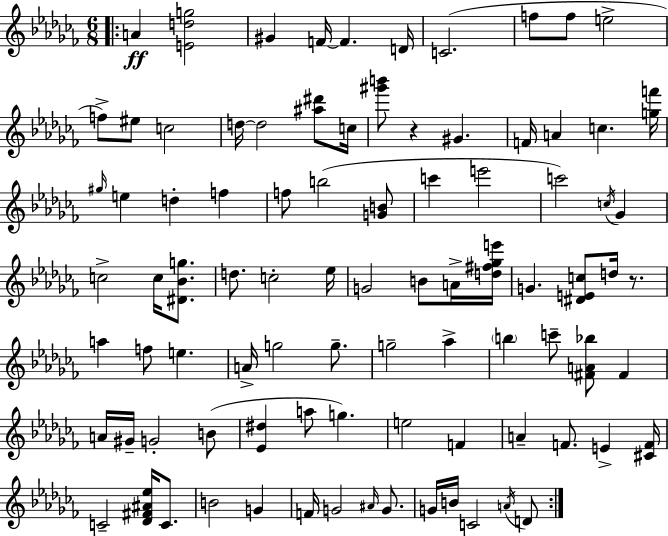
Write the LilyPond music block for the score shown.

{
  \clef treble
  \numericTimeSignature
  \time 6/8
  \key aes \minor
  \repeat volta 2 { \bar ".|:" a'4\ff <e' d'' g''>2 | gis'4 f'16~ f'4. d'16 | c'2.( | f''8 f''8 e''2-> | \break f''8->) eis''8 c''2 | d''16~ d''2 <ais'' dis'''>8 c''16 | <gis''' b'''>8 r4 gis'4. | f'16 a'4 c''4. <g'' f'''>16 | \break \grace { gis''16 } e''4 d''4-. f''4 | f''8 b''2( <g' b'>8 | c'''4 e'''2 | c'''2) \acciaccatura { c''16 } ges'4 | \break c''2-> c''16 <dis' bes' g''>8. | d''8. c''2-. ees''16 | g'2 b'8 a'16-> <d'' fis'' ges'' e'''>16 | g'4. <dis' e' c''>8 d''16 r8. | \break a''4 f''8 e''4. | a'16-> g''2 g''8.-- | g''2-- aes''4-> | \parenthesize b''4 c'''8-- <fis' a' bes''>8 fis'4 | \break a'16 gis'16-- g'2-. b'8( | <ees' dis''>4 a''8 g''4.) | e''2 f'4 | a'4-- f'8. e'4-> <cis' f'>16 | \break c'2-- <des' fis' ais' ees''>16 c'8. | b'2 g'4 | f'16 g'2 \grace { ais'16 } g'8. | g'16 b'16 c'2 \acciaccatura { a'16 } d'8 | \break }
}